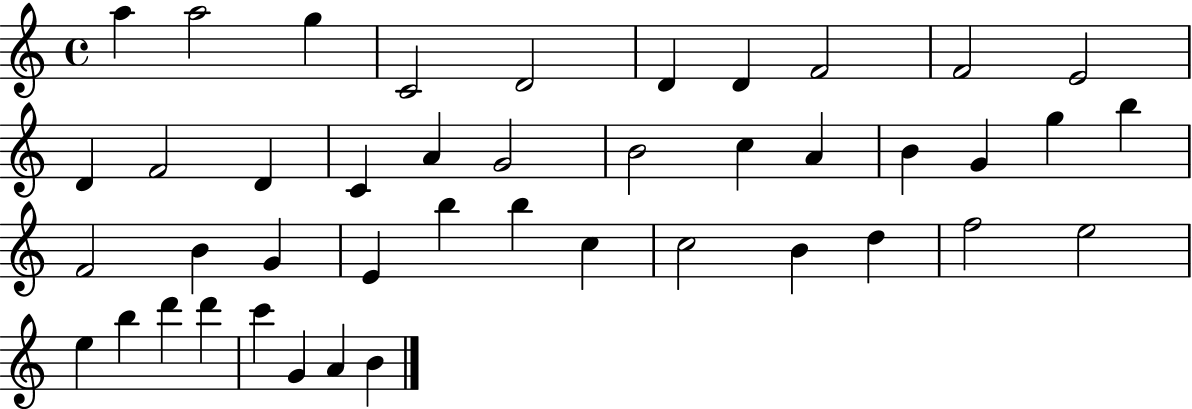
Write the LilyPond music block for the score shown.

{
  \clef treble
  \time 4/4
  \defaultTimeSignature
  \key c \major
  a''4 a''2 g''4 | c'2 d'2 | d'4 d'4 f'2 | f'2 e'2 | \break d'4 f'2 d'4 | c'4 a'4 g'2 | b'2 c''4 a'4 | b'4 g'4 g''4 b''4 | \break f'2 b'4 g'4 | e'4 b''4 b''4 c''4 | c''2 b'4 d''4 | f''2 e''2 | \break e''4 b''4 d'''4 d'''4 | c'''4 g'4 a'4 b'4 | \bar "|."
}